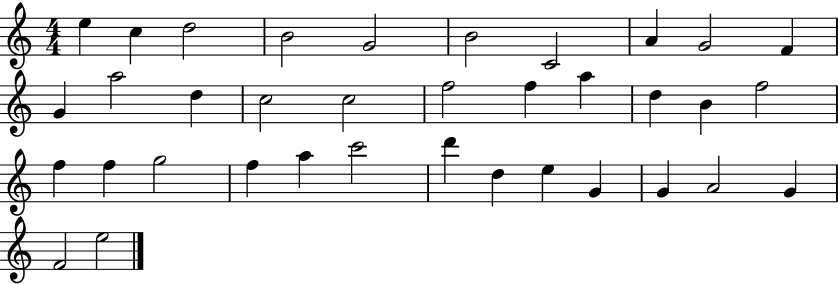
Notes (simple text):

E5/q C5/q D5/h B4/h G4/h B4/h C4/h A4/q G4/h F4/q G4/q A5/h D5/q C5/h C5/h F5/h F5/q A5/q D5/q B4/q F5/h F5/q F5/q G5/h F5/q A5/q C6/h D6/q D5/q E5/q G4/q G4/q A4/h G4/q F4/h E5/h